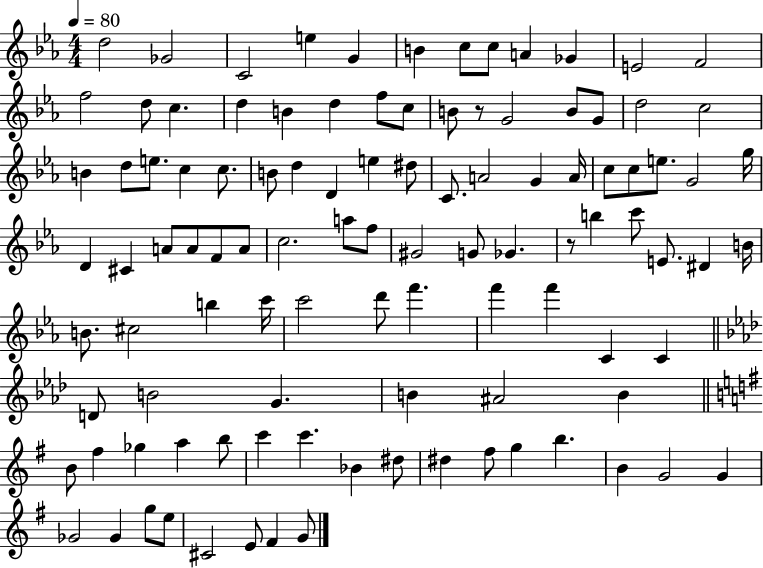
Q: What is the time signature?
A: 4/4